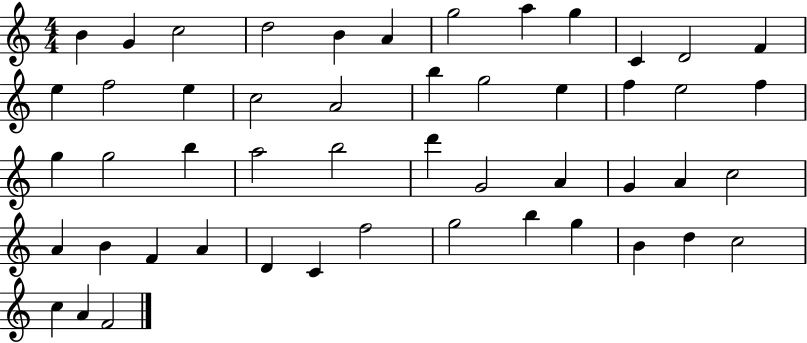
B4/q G4/q C5/h D5/h B4/q A4/q G5/h A5/q G5/q C4/q D4/h F4/q E5/q F5/h E5/q C5/h A4/h B5/q G5/h E5/q F5/q E5/h F5/q G5/q G5/h B5/q A5/h B5/h D6/q G4/h A4/q G4/q A4/q C5/h A4/q B4/q F4/q A4/q D4/q C4/q F5/h G5/h B5/q G5/q B4/q D5/q C5/h C5/q A4/q F4/h